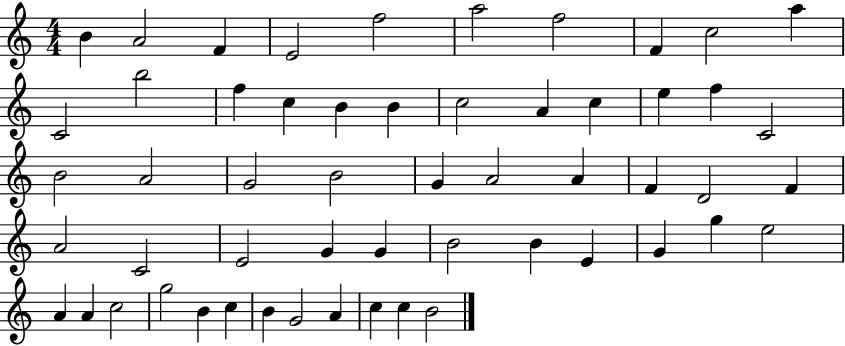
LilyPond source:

{
  \clef treble
  \numericTimeSignature
  \time 4/4
  \key c \major
  b'4 a'2 f'4 | e'2 f''2 | a''2 f''2 | f'4 c''2 a''4 | \break c'2 b''2 | f''4 c''4 b'4 b'4 | c''2 a'4 c''4 | e''4 f''4 c'2 | \break b'2 a'2 | g'2 b'2 | g'4 a'2 a'4 | f'4 d'2 f'4 | \break a'2 c'2 | e'2 g'4 g'4 | b'2 b'4 e'4 | g'4 g''4 e''2 | \break a'4 a'4 c''2 | g''2 b'4 c''4 | b'4 g'2 a'4 | c''4 c''4 b'2 | \break \bar "|."
}